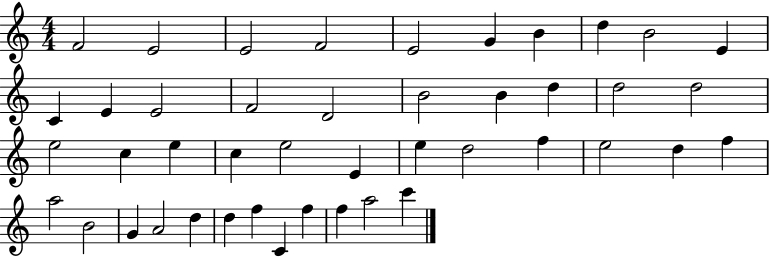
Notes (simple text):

F4/h E4/h E4/h F4/h E4/h G4/q B4/q D5/q B4/h E4/q C4/q E4/q E4/h F4/h D4/h B4/h B4/q D5/q D5/h D5/h E5/h C5/q E5/q C5/q E5/h E4/q E5/q D5/h F5/q E5/h D5/q F5/q A5/h B4/h G4/q A4/h D5/q D5/q F5/q C4/q F5/q F5/q A5/h C6/q